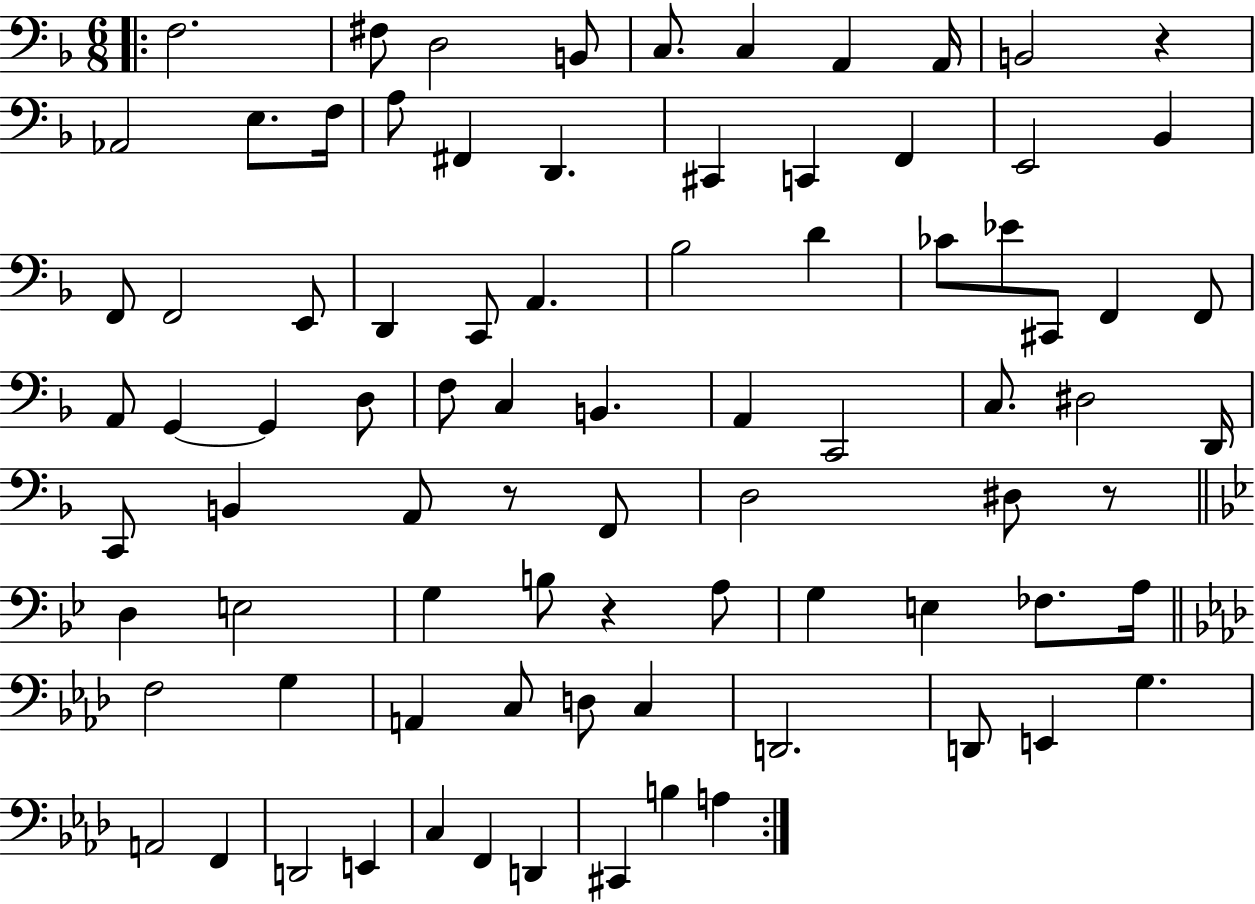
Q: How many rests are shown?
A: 4